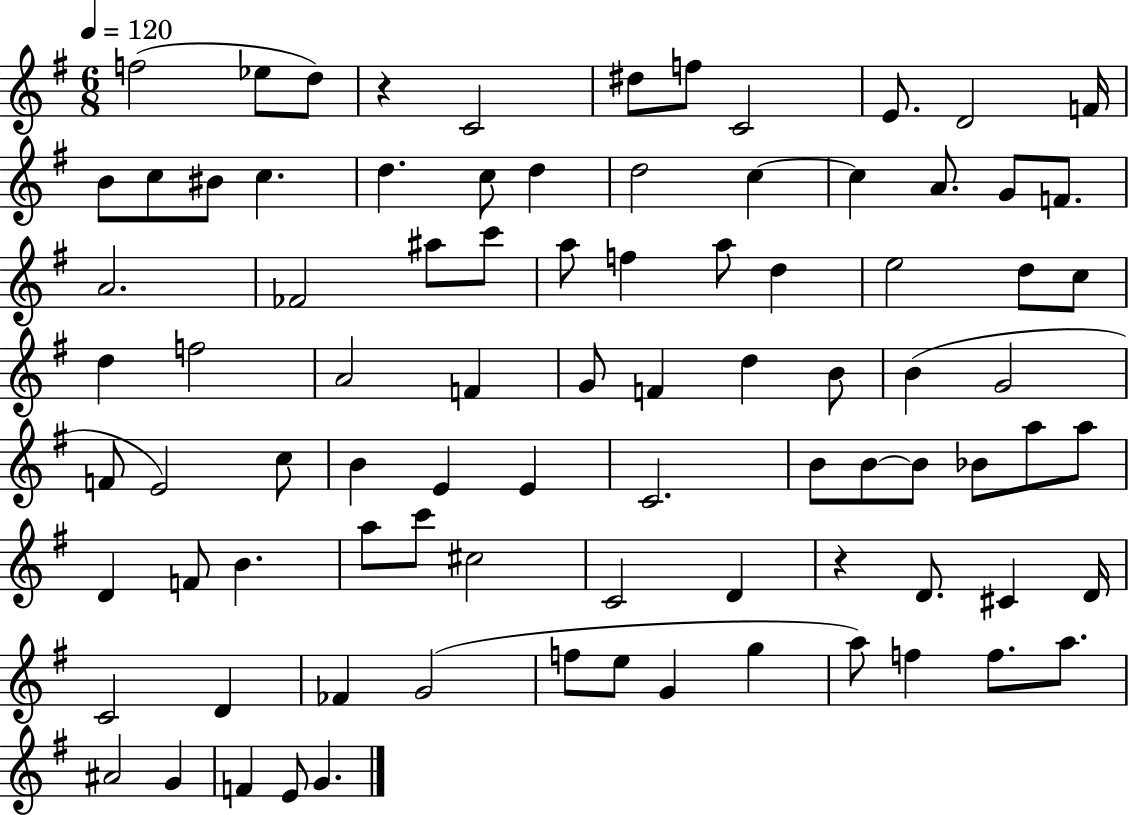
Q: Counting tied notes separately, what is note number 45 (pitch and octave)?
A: F4